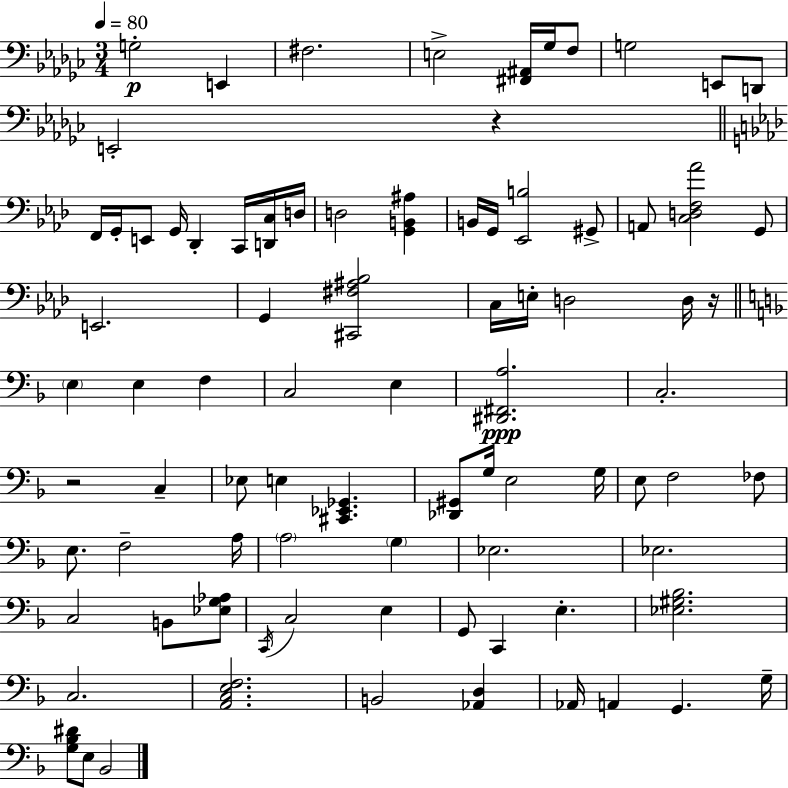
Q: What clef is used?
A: bass